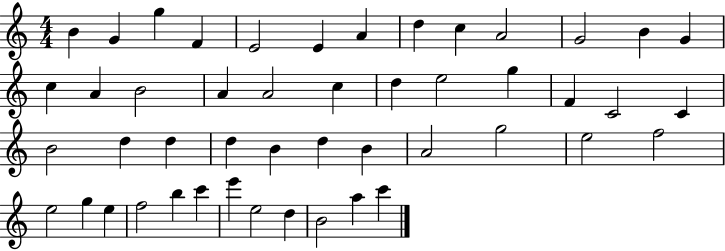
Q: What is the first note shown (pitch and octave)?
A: B4